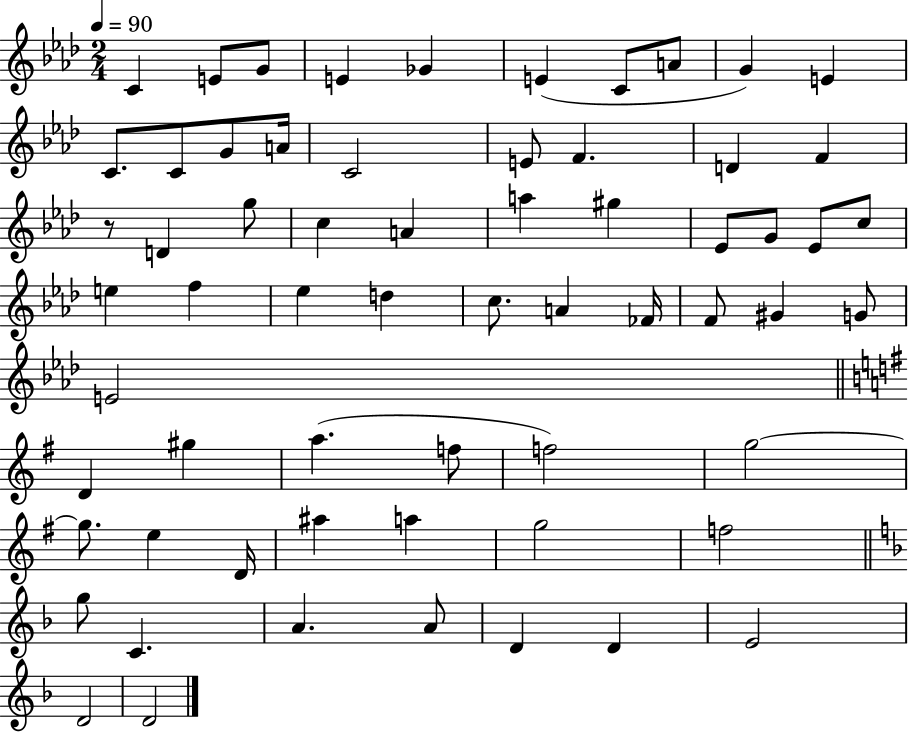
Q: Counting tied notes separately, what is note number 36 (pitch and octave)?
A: Fb4